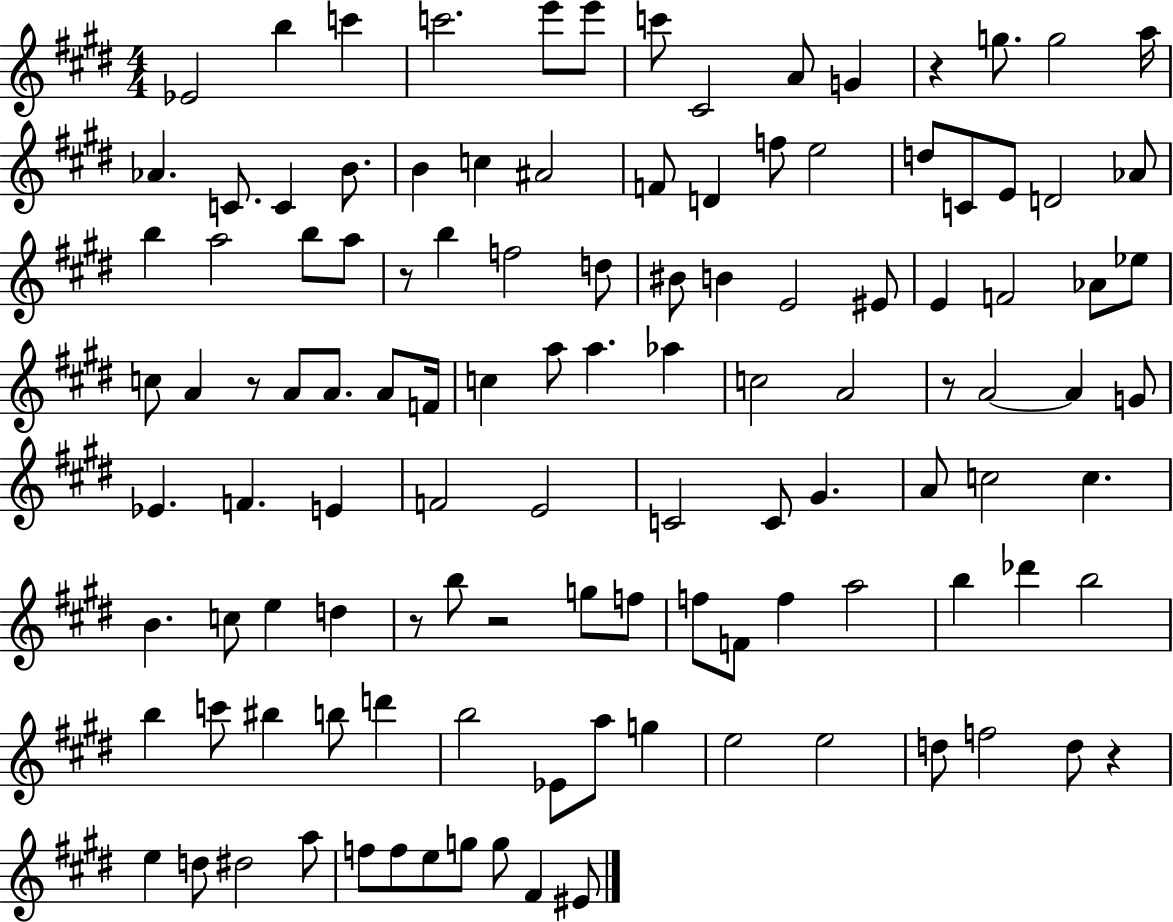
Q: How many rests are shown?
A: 7